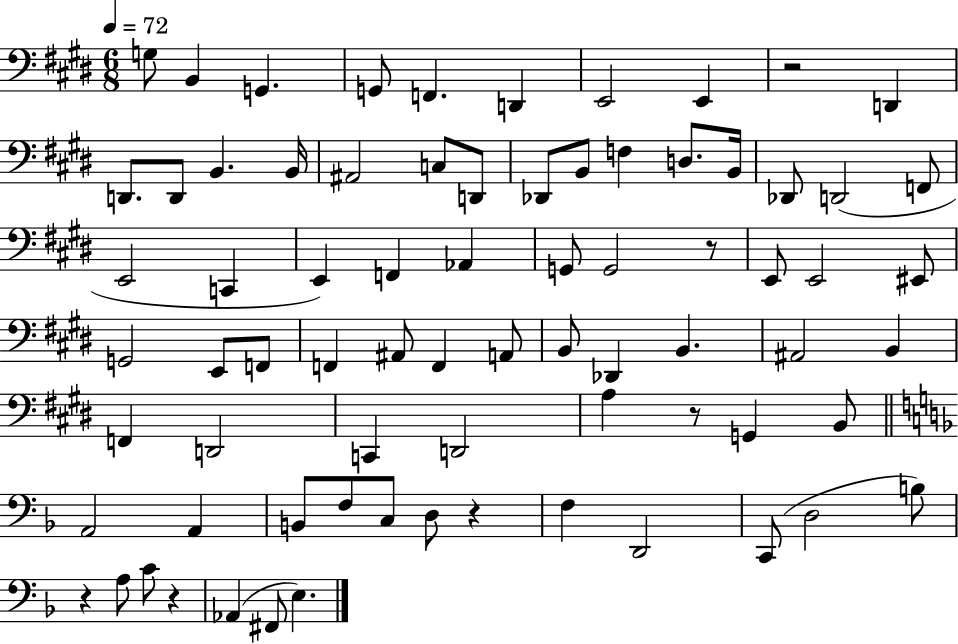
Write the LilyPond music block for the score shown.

{
  \clef bass
  \numericTimeSignature
  \time 6/8
  \key e \major
  \tempo 4 = 72
  g8 b,4 g,4. | g,8 f,4. d,4 | e,2 e,4 | r2 d,4 | \break d,8. d,8 b,4. b,16 | ais,2 c8 d,8 | des,8 b,8 f4 d8. b,16 | des,8 d,2( f,8 | \break e,2 c,4 | e,4) f,4 aes,4 | g,8 g,2 r8 | e,8 e,2 eis,8 | \break g,2 e,8 f,8 | f,4 ais,8 f,4 a,8 | b,8 des,4 b,4. | ais,2 b,4 | \break f,4 d,2 | c,4 d,2 | a4 r8 g,4 b,8 | \bar "||" \break \key f \major a,2 a,4 | b,8 f8 c8 d8 r4 | f4 d,2 | c,8( d2 b8) | \break r4 a8 c'8 r4 | aes,4( fis,8 e4.) | \bar "|."
}